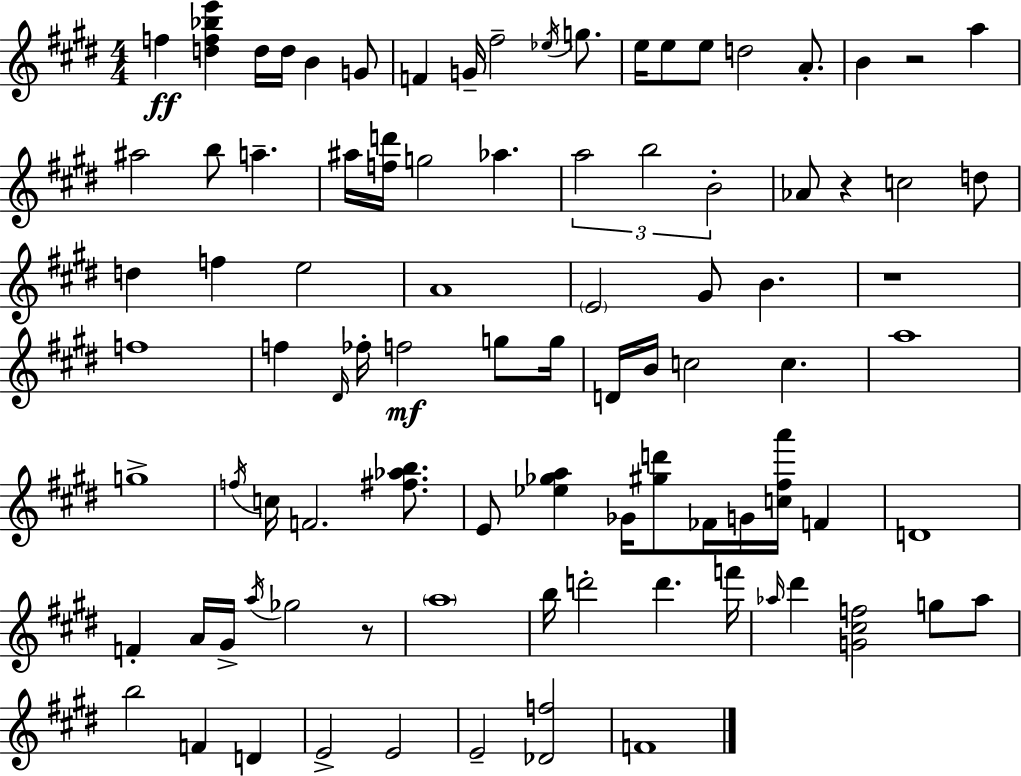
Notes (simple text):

F5/q [D5,F5,Bb5,E6]/q D5/s D5/s B4/q G4/e F4/q G4/s F#5/h {Eb5/s} G5/e. E5/s E5/e E5/e D5/h A4/e. B4/q R/h A5/q A#5/h B5/e A5/q. A#5/s [F5,D6]/s G5/h Ab5/q. 3(A5/h B5/h B4/h) Ab4/e R/q C5/h D5/e D5/q F5/q E5/h A4/w E4/h G#4/e B4/q. R/w F5/w F5/q {D#4/s} Fb5/s F5/h G5/e G5/s D4/s B4/s C5/h C5/q. A5/w G5/w {F5/s} C5/s F4/h. [F#5,Ab5,B5]/e. E4/e [Eb5,Gb5,A5]/q Gb4/s [G#5,D6]/e Fb4/s G4/s [C5,F#5,A6]/s F4/q D4/w F4/q A4/s G#4/s {A5/s} Gb5/h R/e A5/w B5/s D6/h D6/q. F6/s {Ab5/s} D#6/q [G4,C#5,F5]/h G5/e Ab5/e B5/h F4/q D4/q E4/h E4/h E4/h [Db4,F5]/h F4/w